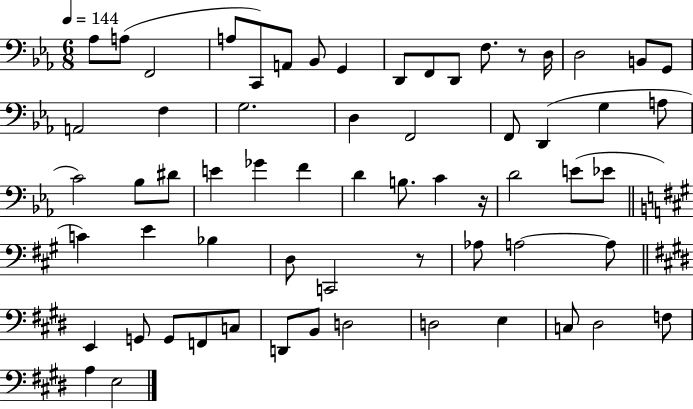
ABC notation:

X:1
T:
M:6/8
L:1/8
Q:1/4=144
K:Eb clef=bass
A, (=A, F,,4 | =A, C,,) =A,, B,, G,,2 | D,, F,, D,, F,3/2 z D,/2 | D,4 =B,, G,, |
=A,,4 F,2 | G,6 | D,2 F,,4 | F,, (D,,2 G,2 =A, |
C4) B, ^D | =E2 _G2 F2 | D2 =B,3/2 C2 z/2 | D4 (=E _E ||
K:A clef=bass
=C2) E2 _B,2 | D, =C,,4 z | _A, =A,4- =A, ||
K:E clef=bass
E,,2 =G,, =G,, =F,, =C, | =D,, B,, =D,4 | =D,4 E,2 | =C, D,4 =F, |
A,2 E,4 |]